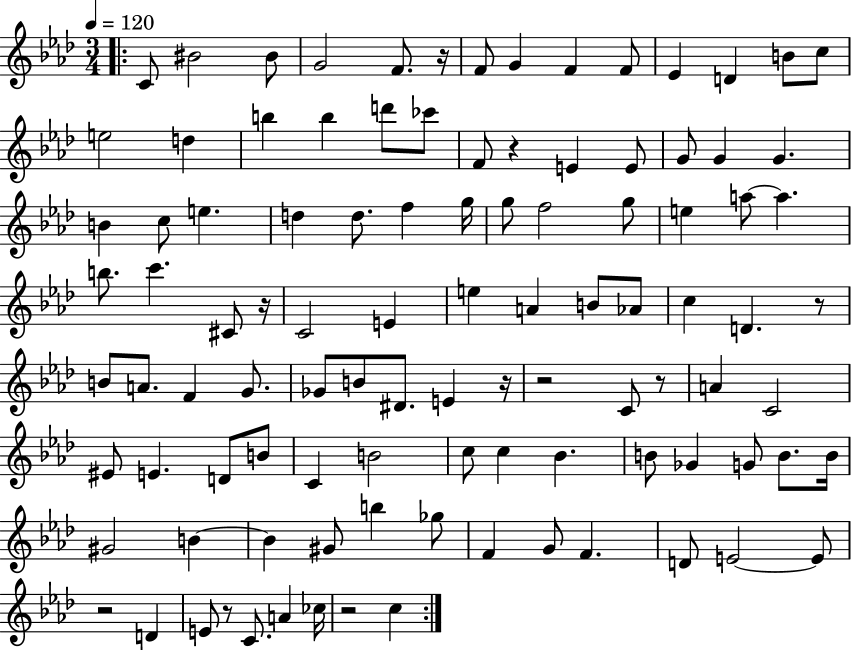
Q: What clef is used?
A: treble